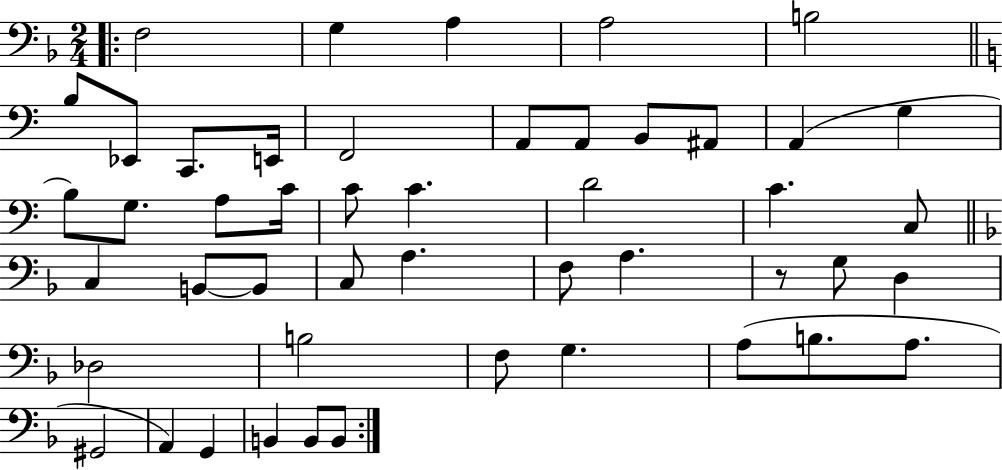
X:1
T:
M:2/4
L:1/8
K:F clef=bass
|: F,4 | G,2 A,2 | A,4 | =B,4 ||
K:Am clef=bass
B, _E,, C,,3/2 =E,,/2 | F,,4 | A,, A,, B,, ^A,, | (A,,2 G,2 |
B,) G,3/2 A, C/2 | C C3 | D4 | C3 C, ||
K:Dm clef=bass
C,2 =B,,- =B,, | C, A,3 | F, A,3 | z G, D,2 |
_D,4 | =B,4 | F, G,3 | (A, =B,3/2 A,3/2 |
^G,,4 | A,,2) G,,2 | =B,,2 =B,, =B,, :|